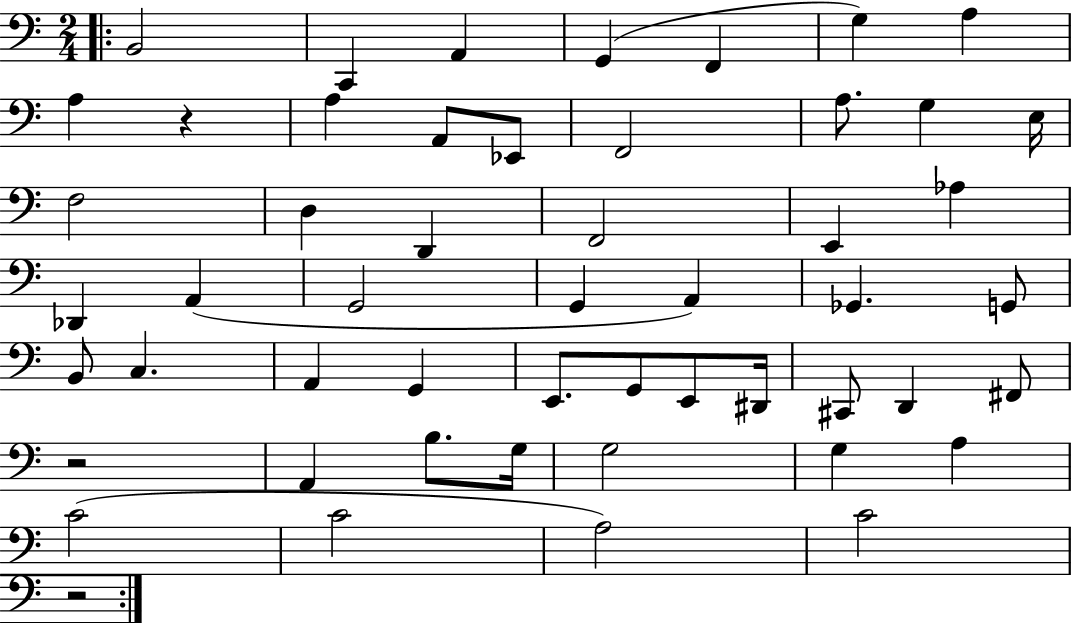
B2/h C2/q A2/q G2/q F2/q G3/q A3/q A3/q R/q A3/q A2/e Eb2/e F2/h A3/e. G3/q E3/s F3/h D3/q D2/q F2/h E2/q Ab3/q Db2/q A2/q G2/h G2/q A2/q Gb2/q. G2/e B2/e C3/q. A2/q G2/q E2/e. G2/e E2/e D#2/s C#2/e D2/q F#2/e R/h A2/q B3/e. G3/s G3/h G3/q A3/q C4/h C4/h A3/h C4/h R/h